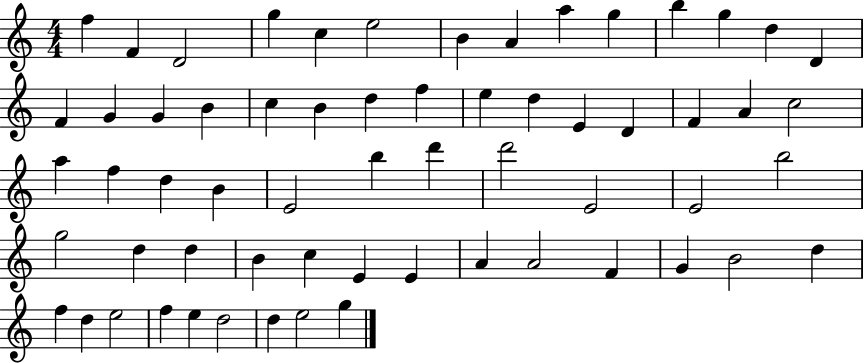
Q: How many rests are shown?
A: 0